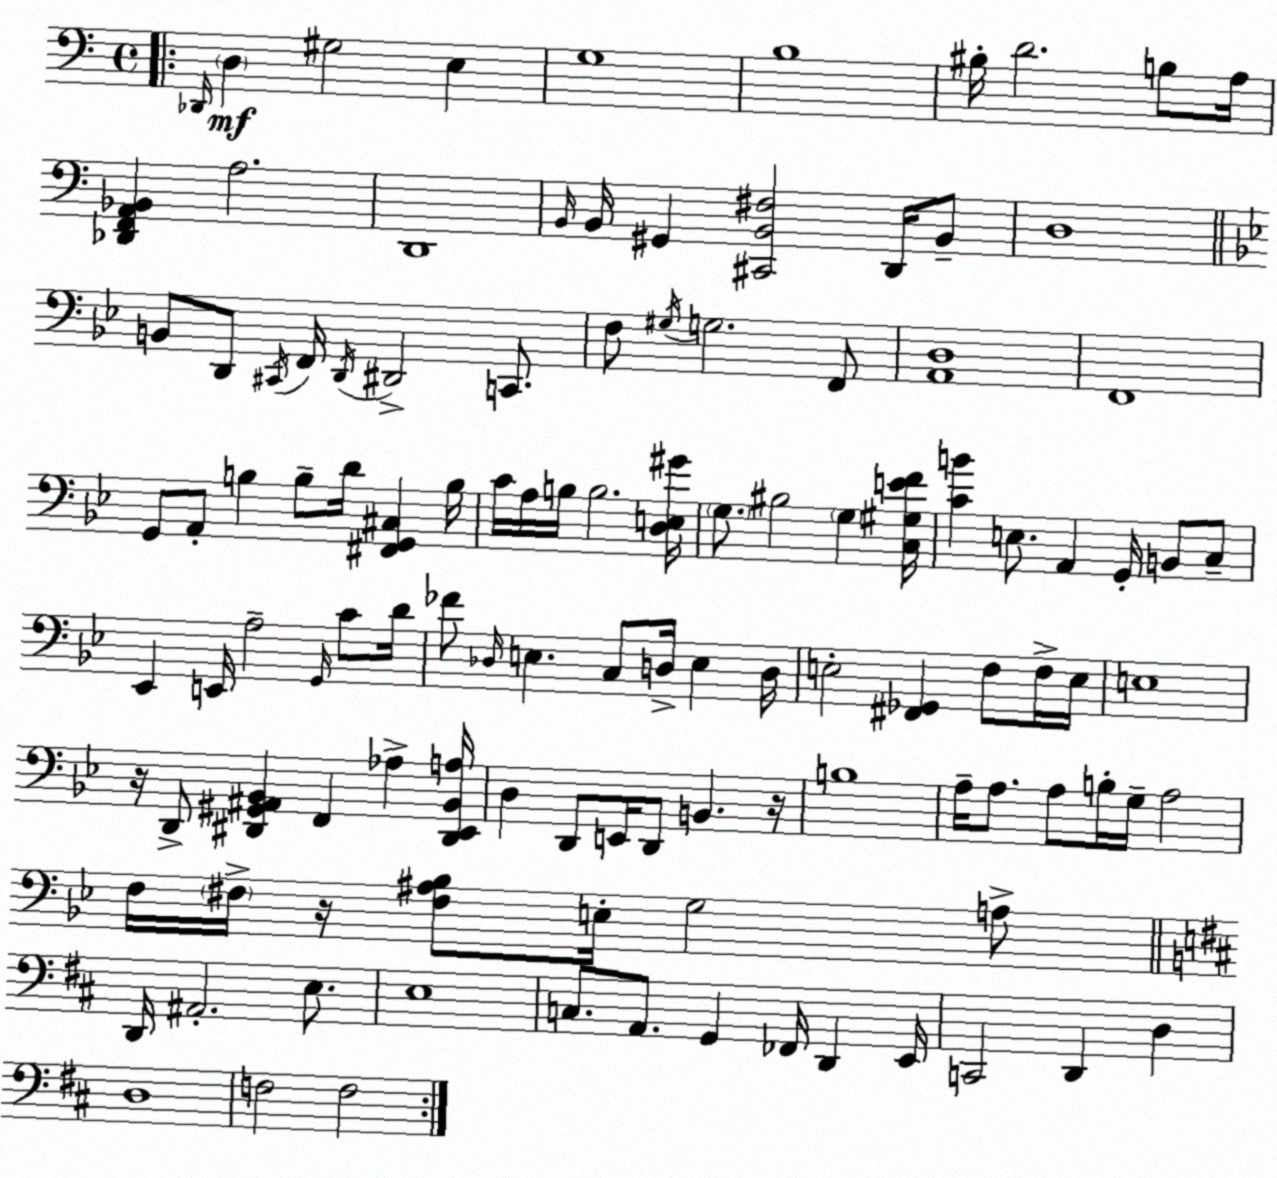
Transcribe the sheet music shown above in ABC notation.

X:1
T:
M:C
L:1/8
K:C clef=bass
|: {_D,,/2} !mf!=D,2 ^G,4 E,2 | G,8 | B,8 | .^B,/2 D6 =B, A,/2 |
[_D,,F,,A,,_B,,]2 A,6 | D,,8 | {B,,/2} B,,/2 ^G,,2 [^C,,B,,^F,]4 D,,/2 !tenuto!B,, | D,8 ||
K:Bb clef=bass
=B,, D,, {/^C,,/2} F,,/2 {/D,,/2} !accent!^D,,4 =C,,3/2 | F, {/^G,/2} =G,6 F,, | [A,,D,]8 | F,,8 |
G,, .A,, =B,2 !tenuto!=B, D/2 [^F,,G,,^C,]2 =B,/2 | C/2 A,/2 =B,/2 =B,6 [D,=E,^G]/2 | G,3/2 ^B,4 G,2 [C,^G,=EF]/2 | [C=B]2 =E,3/2 A,,2 .G,,/2 =B,, !tenuto!C, |
E,,2 =E,,/2 !tenuto!A,4 {G,,/2} C D/2 | _F {_D,/2} =E,3 C, !accent!=D,/2 =E,2 =D,/2 | .=E,4 [^F,,_G,,]2 =F, !accent!=F,/2 =E,/2 | =E,8 |
z/2 !accent!D,, [^D,,^G,,^A,,B,,]2 F,,2 !accent!_A,2 [^D,,E,,B,,=A,]/2 | D,2 D,, =E,,/2 D,, =B,,3 z/2 | =B,8 | !tenuto!A,/2 A,3/2 A, .=B,/2 !tenuto!G,/2 A,4 |
F,/2 !accent!^F,/2 z/2 [^F,^A,B,] .=E,/2 G,4 !accent!=A, ||
K:D clef=bass
D,,/2 .^A,,6 E,3/2 | E,8 | =C,3/2 A,,3/2 G,,2 _F,,/2 D,,2 E,,/2 | =C,,4 D,,2 D,2 |
D,8 | =F,4 =F,4 :|